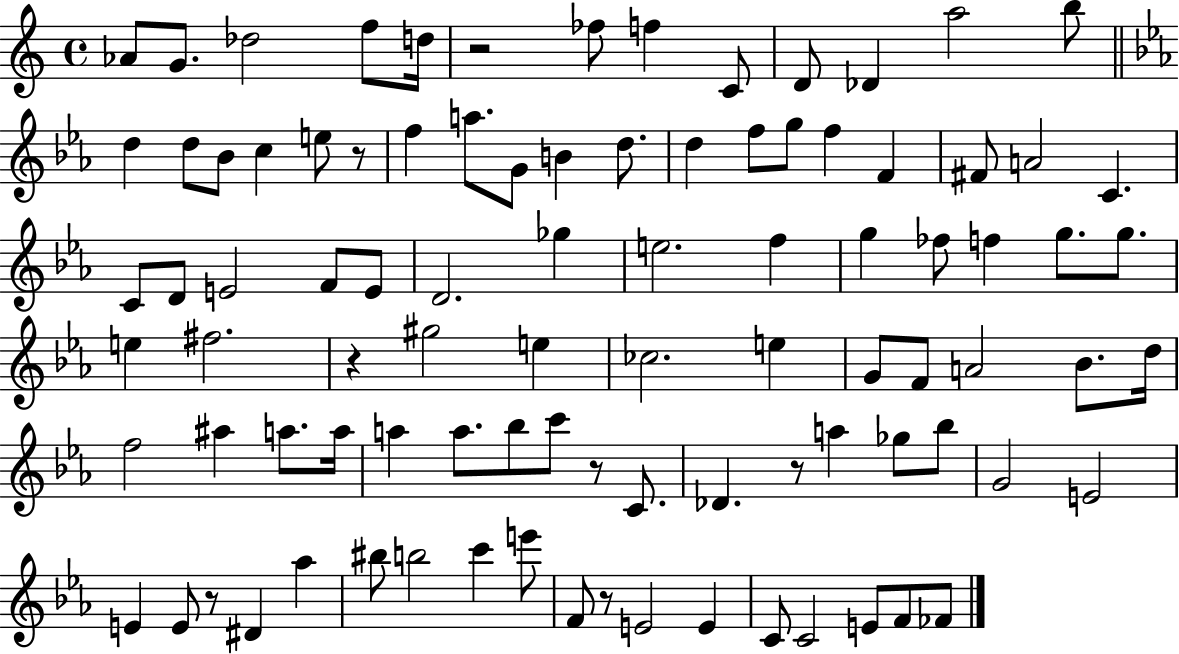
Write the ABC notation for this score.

X:1
T:
M:C
L:1/8
K:C
_A G3/2 _d4 f =d/2 | z4 _f =f2 C | D _D2 a4 b ||
K:Eb
d2 d B c2 =e z | f2 =a3/2 G =B2 d3/2 | d2 f g f2 F2 | ^F =A4 C3 |
C D =E4 F =E | D6 _g2 | =e6 f2 | g2 _f =f2 g3/2 g3/2 |
=e2 ^f6 | z2 ^g4 =e2 | _c6 =e2 | G F =A4 B3/2 d/2 |
f4 ^a2 =a3/2 =a/2 | =a2 =a3/2 b c' z C3/2 | _D3 z =a2 _g b | G4 =E4 |
=E2 =E z ^D2 a2 | ^b =b4 c'2 =e' | F z =E4 =E2 | C C4 =E F _F |]